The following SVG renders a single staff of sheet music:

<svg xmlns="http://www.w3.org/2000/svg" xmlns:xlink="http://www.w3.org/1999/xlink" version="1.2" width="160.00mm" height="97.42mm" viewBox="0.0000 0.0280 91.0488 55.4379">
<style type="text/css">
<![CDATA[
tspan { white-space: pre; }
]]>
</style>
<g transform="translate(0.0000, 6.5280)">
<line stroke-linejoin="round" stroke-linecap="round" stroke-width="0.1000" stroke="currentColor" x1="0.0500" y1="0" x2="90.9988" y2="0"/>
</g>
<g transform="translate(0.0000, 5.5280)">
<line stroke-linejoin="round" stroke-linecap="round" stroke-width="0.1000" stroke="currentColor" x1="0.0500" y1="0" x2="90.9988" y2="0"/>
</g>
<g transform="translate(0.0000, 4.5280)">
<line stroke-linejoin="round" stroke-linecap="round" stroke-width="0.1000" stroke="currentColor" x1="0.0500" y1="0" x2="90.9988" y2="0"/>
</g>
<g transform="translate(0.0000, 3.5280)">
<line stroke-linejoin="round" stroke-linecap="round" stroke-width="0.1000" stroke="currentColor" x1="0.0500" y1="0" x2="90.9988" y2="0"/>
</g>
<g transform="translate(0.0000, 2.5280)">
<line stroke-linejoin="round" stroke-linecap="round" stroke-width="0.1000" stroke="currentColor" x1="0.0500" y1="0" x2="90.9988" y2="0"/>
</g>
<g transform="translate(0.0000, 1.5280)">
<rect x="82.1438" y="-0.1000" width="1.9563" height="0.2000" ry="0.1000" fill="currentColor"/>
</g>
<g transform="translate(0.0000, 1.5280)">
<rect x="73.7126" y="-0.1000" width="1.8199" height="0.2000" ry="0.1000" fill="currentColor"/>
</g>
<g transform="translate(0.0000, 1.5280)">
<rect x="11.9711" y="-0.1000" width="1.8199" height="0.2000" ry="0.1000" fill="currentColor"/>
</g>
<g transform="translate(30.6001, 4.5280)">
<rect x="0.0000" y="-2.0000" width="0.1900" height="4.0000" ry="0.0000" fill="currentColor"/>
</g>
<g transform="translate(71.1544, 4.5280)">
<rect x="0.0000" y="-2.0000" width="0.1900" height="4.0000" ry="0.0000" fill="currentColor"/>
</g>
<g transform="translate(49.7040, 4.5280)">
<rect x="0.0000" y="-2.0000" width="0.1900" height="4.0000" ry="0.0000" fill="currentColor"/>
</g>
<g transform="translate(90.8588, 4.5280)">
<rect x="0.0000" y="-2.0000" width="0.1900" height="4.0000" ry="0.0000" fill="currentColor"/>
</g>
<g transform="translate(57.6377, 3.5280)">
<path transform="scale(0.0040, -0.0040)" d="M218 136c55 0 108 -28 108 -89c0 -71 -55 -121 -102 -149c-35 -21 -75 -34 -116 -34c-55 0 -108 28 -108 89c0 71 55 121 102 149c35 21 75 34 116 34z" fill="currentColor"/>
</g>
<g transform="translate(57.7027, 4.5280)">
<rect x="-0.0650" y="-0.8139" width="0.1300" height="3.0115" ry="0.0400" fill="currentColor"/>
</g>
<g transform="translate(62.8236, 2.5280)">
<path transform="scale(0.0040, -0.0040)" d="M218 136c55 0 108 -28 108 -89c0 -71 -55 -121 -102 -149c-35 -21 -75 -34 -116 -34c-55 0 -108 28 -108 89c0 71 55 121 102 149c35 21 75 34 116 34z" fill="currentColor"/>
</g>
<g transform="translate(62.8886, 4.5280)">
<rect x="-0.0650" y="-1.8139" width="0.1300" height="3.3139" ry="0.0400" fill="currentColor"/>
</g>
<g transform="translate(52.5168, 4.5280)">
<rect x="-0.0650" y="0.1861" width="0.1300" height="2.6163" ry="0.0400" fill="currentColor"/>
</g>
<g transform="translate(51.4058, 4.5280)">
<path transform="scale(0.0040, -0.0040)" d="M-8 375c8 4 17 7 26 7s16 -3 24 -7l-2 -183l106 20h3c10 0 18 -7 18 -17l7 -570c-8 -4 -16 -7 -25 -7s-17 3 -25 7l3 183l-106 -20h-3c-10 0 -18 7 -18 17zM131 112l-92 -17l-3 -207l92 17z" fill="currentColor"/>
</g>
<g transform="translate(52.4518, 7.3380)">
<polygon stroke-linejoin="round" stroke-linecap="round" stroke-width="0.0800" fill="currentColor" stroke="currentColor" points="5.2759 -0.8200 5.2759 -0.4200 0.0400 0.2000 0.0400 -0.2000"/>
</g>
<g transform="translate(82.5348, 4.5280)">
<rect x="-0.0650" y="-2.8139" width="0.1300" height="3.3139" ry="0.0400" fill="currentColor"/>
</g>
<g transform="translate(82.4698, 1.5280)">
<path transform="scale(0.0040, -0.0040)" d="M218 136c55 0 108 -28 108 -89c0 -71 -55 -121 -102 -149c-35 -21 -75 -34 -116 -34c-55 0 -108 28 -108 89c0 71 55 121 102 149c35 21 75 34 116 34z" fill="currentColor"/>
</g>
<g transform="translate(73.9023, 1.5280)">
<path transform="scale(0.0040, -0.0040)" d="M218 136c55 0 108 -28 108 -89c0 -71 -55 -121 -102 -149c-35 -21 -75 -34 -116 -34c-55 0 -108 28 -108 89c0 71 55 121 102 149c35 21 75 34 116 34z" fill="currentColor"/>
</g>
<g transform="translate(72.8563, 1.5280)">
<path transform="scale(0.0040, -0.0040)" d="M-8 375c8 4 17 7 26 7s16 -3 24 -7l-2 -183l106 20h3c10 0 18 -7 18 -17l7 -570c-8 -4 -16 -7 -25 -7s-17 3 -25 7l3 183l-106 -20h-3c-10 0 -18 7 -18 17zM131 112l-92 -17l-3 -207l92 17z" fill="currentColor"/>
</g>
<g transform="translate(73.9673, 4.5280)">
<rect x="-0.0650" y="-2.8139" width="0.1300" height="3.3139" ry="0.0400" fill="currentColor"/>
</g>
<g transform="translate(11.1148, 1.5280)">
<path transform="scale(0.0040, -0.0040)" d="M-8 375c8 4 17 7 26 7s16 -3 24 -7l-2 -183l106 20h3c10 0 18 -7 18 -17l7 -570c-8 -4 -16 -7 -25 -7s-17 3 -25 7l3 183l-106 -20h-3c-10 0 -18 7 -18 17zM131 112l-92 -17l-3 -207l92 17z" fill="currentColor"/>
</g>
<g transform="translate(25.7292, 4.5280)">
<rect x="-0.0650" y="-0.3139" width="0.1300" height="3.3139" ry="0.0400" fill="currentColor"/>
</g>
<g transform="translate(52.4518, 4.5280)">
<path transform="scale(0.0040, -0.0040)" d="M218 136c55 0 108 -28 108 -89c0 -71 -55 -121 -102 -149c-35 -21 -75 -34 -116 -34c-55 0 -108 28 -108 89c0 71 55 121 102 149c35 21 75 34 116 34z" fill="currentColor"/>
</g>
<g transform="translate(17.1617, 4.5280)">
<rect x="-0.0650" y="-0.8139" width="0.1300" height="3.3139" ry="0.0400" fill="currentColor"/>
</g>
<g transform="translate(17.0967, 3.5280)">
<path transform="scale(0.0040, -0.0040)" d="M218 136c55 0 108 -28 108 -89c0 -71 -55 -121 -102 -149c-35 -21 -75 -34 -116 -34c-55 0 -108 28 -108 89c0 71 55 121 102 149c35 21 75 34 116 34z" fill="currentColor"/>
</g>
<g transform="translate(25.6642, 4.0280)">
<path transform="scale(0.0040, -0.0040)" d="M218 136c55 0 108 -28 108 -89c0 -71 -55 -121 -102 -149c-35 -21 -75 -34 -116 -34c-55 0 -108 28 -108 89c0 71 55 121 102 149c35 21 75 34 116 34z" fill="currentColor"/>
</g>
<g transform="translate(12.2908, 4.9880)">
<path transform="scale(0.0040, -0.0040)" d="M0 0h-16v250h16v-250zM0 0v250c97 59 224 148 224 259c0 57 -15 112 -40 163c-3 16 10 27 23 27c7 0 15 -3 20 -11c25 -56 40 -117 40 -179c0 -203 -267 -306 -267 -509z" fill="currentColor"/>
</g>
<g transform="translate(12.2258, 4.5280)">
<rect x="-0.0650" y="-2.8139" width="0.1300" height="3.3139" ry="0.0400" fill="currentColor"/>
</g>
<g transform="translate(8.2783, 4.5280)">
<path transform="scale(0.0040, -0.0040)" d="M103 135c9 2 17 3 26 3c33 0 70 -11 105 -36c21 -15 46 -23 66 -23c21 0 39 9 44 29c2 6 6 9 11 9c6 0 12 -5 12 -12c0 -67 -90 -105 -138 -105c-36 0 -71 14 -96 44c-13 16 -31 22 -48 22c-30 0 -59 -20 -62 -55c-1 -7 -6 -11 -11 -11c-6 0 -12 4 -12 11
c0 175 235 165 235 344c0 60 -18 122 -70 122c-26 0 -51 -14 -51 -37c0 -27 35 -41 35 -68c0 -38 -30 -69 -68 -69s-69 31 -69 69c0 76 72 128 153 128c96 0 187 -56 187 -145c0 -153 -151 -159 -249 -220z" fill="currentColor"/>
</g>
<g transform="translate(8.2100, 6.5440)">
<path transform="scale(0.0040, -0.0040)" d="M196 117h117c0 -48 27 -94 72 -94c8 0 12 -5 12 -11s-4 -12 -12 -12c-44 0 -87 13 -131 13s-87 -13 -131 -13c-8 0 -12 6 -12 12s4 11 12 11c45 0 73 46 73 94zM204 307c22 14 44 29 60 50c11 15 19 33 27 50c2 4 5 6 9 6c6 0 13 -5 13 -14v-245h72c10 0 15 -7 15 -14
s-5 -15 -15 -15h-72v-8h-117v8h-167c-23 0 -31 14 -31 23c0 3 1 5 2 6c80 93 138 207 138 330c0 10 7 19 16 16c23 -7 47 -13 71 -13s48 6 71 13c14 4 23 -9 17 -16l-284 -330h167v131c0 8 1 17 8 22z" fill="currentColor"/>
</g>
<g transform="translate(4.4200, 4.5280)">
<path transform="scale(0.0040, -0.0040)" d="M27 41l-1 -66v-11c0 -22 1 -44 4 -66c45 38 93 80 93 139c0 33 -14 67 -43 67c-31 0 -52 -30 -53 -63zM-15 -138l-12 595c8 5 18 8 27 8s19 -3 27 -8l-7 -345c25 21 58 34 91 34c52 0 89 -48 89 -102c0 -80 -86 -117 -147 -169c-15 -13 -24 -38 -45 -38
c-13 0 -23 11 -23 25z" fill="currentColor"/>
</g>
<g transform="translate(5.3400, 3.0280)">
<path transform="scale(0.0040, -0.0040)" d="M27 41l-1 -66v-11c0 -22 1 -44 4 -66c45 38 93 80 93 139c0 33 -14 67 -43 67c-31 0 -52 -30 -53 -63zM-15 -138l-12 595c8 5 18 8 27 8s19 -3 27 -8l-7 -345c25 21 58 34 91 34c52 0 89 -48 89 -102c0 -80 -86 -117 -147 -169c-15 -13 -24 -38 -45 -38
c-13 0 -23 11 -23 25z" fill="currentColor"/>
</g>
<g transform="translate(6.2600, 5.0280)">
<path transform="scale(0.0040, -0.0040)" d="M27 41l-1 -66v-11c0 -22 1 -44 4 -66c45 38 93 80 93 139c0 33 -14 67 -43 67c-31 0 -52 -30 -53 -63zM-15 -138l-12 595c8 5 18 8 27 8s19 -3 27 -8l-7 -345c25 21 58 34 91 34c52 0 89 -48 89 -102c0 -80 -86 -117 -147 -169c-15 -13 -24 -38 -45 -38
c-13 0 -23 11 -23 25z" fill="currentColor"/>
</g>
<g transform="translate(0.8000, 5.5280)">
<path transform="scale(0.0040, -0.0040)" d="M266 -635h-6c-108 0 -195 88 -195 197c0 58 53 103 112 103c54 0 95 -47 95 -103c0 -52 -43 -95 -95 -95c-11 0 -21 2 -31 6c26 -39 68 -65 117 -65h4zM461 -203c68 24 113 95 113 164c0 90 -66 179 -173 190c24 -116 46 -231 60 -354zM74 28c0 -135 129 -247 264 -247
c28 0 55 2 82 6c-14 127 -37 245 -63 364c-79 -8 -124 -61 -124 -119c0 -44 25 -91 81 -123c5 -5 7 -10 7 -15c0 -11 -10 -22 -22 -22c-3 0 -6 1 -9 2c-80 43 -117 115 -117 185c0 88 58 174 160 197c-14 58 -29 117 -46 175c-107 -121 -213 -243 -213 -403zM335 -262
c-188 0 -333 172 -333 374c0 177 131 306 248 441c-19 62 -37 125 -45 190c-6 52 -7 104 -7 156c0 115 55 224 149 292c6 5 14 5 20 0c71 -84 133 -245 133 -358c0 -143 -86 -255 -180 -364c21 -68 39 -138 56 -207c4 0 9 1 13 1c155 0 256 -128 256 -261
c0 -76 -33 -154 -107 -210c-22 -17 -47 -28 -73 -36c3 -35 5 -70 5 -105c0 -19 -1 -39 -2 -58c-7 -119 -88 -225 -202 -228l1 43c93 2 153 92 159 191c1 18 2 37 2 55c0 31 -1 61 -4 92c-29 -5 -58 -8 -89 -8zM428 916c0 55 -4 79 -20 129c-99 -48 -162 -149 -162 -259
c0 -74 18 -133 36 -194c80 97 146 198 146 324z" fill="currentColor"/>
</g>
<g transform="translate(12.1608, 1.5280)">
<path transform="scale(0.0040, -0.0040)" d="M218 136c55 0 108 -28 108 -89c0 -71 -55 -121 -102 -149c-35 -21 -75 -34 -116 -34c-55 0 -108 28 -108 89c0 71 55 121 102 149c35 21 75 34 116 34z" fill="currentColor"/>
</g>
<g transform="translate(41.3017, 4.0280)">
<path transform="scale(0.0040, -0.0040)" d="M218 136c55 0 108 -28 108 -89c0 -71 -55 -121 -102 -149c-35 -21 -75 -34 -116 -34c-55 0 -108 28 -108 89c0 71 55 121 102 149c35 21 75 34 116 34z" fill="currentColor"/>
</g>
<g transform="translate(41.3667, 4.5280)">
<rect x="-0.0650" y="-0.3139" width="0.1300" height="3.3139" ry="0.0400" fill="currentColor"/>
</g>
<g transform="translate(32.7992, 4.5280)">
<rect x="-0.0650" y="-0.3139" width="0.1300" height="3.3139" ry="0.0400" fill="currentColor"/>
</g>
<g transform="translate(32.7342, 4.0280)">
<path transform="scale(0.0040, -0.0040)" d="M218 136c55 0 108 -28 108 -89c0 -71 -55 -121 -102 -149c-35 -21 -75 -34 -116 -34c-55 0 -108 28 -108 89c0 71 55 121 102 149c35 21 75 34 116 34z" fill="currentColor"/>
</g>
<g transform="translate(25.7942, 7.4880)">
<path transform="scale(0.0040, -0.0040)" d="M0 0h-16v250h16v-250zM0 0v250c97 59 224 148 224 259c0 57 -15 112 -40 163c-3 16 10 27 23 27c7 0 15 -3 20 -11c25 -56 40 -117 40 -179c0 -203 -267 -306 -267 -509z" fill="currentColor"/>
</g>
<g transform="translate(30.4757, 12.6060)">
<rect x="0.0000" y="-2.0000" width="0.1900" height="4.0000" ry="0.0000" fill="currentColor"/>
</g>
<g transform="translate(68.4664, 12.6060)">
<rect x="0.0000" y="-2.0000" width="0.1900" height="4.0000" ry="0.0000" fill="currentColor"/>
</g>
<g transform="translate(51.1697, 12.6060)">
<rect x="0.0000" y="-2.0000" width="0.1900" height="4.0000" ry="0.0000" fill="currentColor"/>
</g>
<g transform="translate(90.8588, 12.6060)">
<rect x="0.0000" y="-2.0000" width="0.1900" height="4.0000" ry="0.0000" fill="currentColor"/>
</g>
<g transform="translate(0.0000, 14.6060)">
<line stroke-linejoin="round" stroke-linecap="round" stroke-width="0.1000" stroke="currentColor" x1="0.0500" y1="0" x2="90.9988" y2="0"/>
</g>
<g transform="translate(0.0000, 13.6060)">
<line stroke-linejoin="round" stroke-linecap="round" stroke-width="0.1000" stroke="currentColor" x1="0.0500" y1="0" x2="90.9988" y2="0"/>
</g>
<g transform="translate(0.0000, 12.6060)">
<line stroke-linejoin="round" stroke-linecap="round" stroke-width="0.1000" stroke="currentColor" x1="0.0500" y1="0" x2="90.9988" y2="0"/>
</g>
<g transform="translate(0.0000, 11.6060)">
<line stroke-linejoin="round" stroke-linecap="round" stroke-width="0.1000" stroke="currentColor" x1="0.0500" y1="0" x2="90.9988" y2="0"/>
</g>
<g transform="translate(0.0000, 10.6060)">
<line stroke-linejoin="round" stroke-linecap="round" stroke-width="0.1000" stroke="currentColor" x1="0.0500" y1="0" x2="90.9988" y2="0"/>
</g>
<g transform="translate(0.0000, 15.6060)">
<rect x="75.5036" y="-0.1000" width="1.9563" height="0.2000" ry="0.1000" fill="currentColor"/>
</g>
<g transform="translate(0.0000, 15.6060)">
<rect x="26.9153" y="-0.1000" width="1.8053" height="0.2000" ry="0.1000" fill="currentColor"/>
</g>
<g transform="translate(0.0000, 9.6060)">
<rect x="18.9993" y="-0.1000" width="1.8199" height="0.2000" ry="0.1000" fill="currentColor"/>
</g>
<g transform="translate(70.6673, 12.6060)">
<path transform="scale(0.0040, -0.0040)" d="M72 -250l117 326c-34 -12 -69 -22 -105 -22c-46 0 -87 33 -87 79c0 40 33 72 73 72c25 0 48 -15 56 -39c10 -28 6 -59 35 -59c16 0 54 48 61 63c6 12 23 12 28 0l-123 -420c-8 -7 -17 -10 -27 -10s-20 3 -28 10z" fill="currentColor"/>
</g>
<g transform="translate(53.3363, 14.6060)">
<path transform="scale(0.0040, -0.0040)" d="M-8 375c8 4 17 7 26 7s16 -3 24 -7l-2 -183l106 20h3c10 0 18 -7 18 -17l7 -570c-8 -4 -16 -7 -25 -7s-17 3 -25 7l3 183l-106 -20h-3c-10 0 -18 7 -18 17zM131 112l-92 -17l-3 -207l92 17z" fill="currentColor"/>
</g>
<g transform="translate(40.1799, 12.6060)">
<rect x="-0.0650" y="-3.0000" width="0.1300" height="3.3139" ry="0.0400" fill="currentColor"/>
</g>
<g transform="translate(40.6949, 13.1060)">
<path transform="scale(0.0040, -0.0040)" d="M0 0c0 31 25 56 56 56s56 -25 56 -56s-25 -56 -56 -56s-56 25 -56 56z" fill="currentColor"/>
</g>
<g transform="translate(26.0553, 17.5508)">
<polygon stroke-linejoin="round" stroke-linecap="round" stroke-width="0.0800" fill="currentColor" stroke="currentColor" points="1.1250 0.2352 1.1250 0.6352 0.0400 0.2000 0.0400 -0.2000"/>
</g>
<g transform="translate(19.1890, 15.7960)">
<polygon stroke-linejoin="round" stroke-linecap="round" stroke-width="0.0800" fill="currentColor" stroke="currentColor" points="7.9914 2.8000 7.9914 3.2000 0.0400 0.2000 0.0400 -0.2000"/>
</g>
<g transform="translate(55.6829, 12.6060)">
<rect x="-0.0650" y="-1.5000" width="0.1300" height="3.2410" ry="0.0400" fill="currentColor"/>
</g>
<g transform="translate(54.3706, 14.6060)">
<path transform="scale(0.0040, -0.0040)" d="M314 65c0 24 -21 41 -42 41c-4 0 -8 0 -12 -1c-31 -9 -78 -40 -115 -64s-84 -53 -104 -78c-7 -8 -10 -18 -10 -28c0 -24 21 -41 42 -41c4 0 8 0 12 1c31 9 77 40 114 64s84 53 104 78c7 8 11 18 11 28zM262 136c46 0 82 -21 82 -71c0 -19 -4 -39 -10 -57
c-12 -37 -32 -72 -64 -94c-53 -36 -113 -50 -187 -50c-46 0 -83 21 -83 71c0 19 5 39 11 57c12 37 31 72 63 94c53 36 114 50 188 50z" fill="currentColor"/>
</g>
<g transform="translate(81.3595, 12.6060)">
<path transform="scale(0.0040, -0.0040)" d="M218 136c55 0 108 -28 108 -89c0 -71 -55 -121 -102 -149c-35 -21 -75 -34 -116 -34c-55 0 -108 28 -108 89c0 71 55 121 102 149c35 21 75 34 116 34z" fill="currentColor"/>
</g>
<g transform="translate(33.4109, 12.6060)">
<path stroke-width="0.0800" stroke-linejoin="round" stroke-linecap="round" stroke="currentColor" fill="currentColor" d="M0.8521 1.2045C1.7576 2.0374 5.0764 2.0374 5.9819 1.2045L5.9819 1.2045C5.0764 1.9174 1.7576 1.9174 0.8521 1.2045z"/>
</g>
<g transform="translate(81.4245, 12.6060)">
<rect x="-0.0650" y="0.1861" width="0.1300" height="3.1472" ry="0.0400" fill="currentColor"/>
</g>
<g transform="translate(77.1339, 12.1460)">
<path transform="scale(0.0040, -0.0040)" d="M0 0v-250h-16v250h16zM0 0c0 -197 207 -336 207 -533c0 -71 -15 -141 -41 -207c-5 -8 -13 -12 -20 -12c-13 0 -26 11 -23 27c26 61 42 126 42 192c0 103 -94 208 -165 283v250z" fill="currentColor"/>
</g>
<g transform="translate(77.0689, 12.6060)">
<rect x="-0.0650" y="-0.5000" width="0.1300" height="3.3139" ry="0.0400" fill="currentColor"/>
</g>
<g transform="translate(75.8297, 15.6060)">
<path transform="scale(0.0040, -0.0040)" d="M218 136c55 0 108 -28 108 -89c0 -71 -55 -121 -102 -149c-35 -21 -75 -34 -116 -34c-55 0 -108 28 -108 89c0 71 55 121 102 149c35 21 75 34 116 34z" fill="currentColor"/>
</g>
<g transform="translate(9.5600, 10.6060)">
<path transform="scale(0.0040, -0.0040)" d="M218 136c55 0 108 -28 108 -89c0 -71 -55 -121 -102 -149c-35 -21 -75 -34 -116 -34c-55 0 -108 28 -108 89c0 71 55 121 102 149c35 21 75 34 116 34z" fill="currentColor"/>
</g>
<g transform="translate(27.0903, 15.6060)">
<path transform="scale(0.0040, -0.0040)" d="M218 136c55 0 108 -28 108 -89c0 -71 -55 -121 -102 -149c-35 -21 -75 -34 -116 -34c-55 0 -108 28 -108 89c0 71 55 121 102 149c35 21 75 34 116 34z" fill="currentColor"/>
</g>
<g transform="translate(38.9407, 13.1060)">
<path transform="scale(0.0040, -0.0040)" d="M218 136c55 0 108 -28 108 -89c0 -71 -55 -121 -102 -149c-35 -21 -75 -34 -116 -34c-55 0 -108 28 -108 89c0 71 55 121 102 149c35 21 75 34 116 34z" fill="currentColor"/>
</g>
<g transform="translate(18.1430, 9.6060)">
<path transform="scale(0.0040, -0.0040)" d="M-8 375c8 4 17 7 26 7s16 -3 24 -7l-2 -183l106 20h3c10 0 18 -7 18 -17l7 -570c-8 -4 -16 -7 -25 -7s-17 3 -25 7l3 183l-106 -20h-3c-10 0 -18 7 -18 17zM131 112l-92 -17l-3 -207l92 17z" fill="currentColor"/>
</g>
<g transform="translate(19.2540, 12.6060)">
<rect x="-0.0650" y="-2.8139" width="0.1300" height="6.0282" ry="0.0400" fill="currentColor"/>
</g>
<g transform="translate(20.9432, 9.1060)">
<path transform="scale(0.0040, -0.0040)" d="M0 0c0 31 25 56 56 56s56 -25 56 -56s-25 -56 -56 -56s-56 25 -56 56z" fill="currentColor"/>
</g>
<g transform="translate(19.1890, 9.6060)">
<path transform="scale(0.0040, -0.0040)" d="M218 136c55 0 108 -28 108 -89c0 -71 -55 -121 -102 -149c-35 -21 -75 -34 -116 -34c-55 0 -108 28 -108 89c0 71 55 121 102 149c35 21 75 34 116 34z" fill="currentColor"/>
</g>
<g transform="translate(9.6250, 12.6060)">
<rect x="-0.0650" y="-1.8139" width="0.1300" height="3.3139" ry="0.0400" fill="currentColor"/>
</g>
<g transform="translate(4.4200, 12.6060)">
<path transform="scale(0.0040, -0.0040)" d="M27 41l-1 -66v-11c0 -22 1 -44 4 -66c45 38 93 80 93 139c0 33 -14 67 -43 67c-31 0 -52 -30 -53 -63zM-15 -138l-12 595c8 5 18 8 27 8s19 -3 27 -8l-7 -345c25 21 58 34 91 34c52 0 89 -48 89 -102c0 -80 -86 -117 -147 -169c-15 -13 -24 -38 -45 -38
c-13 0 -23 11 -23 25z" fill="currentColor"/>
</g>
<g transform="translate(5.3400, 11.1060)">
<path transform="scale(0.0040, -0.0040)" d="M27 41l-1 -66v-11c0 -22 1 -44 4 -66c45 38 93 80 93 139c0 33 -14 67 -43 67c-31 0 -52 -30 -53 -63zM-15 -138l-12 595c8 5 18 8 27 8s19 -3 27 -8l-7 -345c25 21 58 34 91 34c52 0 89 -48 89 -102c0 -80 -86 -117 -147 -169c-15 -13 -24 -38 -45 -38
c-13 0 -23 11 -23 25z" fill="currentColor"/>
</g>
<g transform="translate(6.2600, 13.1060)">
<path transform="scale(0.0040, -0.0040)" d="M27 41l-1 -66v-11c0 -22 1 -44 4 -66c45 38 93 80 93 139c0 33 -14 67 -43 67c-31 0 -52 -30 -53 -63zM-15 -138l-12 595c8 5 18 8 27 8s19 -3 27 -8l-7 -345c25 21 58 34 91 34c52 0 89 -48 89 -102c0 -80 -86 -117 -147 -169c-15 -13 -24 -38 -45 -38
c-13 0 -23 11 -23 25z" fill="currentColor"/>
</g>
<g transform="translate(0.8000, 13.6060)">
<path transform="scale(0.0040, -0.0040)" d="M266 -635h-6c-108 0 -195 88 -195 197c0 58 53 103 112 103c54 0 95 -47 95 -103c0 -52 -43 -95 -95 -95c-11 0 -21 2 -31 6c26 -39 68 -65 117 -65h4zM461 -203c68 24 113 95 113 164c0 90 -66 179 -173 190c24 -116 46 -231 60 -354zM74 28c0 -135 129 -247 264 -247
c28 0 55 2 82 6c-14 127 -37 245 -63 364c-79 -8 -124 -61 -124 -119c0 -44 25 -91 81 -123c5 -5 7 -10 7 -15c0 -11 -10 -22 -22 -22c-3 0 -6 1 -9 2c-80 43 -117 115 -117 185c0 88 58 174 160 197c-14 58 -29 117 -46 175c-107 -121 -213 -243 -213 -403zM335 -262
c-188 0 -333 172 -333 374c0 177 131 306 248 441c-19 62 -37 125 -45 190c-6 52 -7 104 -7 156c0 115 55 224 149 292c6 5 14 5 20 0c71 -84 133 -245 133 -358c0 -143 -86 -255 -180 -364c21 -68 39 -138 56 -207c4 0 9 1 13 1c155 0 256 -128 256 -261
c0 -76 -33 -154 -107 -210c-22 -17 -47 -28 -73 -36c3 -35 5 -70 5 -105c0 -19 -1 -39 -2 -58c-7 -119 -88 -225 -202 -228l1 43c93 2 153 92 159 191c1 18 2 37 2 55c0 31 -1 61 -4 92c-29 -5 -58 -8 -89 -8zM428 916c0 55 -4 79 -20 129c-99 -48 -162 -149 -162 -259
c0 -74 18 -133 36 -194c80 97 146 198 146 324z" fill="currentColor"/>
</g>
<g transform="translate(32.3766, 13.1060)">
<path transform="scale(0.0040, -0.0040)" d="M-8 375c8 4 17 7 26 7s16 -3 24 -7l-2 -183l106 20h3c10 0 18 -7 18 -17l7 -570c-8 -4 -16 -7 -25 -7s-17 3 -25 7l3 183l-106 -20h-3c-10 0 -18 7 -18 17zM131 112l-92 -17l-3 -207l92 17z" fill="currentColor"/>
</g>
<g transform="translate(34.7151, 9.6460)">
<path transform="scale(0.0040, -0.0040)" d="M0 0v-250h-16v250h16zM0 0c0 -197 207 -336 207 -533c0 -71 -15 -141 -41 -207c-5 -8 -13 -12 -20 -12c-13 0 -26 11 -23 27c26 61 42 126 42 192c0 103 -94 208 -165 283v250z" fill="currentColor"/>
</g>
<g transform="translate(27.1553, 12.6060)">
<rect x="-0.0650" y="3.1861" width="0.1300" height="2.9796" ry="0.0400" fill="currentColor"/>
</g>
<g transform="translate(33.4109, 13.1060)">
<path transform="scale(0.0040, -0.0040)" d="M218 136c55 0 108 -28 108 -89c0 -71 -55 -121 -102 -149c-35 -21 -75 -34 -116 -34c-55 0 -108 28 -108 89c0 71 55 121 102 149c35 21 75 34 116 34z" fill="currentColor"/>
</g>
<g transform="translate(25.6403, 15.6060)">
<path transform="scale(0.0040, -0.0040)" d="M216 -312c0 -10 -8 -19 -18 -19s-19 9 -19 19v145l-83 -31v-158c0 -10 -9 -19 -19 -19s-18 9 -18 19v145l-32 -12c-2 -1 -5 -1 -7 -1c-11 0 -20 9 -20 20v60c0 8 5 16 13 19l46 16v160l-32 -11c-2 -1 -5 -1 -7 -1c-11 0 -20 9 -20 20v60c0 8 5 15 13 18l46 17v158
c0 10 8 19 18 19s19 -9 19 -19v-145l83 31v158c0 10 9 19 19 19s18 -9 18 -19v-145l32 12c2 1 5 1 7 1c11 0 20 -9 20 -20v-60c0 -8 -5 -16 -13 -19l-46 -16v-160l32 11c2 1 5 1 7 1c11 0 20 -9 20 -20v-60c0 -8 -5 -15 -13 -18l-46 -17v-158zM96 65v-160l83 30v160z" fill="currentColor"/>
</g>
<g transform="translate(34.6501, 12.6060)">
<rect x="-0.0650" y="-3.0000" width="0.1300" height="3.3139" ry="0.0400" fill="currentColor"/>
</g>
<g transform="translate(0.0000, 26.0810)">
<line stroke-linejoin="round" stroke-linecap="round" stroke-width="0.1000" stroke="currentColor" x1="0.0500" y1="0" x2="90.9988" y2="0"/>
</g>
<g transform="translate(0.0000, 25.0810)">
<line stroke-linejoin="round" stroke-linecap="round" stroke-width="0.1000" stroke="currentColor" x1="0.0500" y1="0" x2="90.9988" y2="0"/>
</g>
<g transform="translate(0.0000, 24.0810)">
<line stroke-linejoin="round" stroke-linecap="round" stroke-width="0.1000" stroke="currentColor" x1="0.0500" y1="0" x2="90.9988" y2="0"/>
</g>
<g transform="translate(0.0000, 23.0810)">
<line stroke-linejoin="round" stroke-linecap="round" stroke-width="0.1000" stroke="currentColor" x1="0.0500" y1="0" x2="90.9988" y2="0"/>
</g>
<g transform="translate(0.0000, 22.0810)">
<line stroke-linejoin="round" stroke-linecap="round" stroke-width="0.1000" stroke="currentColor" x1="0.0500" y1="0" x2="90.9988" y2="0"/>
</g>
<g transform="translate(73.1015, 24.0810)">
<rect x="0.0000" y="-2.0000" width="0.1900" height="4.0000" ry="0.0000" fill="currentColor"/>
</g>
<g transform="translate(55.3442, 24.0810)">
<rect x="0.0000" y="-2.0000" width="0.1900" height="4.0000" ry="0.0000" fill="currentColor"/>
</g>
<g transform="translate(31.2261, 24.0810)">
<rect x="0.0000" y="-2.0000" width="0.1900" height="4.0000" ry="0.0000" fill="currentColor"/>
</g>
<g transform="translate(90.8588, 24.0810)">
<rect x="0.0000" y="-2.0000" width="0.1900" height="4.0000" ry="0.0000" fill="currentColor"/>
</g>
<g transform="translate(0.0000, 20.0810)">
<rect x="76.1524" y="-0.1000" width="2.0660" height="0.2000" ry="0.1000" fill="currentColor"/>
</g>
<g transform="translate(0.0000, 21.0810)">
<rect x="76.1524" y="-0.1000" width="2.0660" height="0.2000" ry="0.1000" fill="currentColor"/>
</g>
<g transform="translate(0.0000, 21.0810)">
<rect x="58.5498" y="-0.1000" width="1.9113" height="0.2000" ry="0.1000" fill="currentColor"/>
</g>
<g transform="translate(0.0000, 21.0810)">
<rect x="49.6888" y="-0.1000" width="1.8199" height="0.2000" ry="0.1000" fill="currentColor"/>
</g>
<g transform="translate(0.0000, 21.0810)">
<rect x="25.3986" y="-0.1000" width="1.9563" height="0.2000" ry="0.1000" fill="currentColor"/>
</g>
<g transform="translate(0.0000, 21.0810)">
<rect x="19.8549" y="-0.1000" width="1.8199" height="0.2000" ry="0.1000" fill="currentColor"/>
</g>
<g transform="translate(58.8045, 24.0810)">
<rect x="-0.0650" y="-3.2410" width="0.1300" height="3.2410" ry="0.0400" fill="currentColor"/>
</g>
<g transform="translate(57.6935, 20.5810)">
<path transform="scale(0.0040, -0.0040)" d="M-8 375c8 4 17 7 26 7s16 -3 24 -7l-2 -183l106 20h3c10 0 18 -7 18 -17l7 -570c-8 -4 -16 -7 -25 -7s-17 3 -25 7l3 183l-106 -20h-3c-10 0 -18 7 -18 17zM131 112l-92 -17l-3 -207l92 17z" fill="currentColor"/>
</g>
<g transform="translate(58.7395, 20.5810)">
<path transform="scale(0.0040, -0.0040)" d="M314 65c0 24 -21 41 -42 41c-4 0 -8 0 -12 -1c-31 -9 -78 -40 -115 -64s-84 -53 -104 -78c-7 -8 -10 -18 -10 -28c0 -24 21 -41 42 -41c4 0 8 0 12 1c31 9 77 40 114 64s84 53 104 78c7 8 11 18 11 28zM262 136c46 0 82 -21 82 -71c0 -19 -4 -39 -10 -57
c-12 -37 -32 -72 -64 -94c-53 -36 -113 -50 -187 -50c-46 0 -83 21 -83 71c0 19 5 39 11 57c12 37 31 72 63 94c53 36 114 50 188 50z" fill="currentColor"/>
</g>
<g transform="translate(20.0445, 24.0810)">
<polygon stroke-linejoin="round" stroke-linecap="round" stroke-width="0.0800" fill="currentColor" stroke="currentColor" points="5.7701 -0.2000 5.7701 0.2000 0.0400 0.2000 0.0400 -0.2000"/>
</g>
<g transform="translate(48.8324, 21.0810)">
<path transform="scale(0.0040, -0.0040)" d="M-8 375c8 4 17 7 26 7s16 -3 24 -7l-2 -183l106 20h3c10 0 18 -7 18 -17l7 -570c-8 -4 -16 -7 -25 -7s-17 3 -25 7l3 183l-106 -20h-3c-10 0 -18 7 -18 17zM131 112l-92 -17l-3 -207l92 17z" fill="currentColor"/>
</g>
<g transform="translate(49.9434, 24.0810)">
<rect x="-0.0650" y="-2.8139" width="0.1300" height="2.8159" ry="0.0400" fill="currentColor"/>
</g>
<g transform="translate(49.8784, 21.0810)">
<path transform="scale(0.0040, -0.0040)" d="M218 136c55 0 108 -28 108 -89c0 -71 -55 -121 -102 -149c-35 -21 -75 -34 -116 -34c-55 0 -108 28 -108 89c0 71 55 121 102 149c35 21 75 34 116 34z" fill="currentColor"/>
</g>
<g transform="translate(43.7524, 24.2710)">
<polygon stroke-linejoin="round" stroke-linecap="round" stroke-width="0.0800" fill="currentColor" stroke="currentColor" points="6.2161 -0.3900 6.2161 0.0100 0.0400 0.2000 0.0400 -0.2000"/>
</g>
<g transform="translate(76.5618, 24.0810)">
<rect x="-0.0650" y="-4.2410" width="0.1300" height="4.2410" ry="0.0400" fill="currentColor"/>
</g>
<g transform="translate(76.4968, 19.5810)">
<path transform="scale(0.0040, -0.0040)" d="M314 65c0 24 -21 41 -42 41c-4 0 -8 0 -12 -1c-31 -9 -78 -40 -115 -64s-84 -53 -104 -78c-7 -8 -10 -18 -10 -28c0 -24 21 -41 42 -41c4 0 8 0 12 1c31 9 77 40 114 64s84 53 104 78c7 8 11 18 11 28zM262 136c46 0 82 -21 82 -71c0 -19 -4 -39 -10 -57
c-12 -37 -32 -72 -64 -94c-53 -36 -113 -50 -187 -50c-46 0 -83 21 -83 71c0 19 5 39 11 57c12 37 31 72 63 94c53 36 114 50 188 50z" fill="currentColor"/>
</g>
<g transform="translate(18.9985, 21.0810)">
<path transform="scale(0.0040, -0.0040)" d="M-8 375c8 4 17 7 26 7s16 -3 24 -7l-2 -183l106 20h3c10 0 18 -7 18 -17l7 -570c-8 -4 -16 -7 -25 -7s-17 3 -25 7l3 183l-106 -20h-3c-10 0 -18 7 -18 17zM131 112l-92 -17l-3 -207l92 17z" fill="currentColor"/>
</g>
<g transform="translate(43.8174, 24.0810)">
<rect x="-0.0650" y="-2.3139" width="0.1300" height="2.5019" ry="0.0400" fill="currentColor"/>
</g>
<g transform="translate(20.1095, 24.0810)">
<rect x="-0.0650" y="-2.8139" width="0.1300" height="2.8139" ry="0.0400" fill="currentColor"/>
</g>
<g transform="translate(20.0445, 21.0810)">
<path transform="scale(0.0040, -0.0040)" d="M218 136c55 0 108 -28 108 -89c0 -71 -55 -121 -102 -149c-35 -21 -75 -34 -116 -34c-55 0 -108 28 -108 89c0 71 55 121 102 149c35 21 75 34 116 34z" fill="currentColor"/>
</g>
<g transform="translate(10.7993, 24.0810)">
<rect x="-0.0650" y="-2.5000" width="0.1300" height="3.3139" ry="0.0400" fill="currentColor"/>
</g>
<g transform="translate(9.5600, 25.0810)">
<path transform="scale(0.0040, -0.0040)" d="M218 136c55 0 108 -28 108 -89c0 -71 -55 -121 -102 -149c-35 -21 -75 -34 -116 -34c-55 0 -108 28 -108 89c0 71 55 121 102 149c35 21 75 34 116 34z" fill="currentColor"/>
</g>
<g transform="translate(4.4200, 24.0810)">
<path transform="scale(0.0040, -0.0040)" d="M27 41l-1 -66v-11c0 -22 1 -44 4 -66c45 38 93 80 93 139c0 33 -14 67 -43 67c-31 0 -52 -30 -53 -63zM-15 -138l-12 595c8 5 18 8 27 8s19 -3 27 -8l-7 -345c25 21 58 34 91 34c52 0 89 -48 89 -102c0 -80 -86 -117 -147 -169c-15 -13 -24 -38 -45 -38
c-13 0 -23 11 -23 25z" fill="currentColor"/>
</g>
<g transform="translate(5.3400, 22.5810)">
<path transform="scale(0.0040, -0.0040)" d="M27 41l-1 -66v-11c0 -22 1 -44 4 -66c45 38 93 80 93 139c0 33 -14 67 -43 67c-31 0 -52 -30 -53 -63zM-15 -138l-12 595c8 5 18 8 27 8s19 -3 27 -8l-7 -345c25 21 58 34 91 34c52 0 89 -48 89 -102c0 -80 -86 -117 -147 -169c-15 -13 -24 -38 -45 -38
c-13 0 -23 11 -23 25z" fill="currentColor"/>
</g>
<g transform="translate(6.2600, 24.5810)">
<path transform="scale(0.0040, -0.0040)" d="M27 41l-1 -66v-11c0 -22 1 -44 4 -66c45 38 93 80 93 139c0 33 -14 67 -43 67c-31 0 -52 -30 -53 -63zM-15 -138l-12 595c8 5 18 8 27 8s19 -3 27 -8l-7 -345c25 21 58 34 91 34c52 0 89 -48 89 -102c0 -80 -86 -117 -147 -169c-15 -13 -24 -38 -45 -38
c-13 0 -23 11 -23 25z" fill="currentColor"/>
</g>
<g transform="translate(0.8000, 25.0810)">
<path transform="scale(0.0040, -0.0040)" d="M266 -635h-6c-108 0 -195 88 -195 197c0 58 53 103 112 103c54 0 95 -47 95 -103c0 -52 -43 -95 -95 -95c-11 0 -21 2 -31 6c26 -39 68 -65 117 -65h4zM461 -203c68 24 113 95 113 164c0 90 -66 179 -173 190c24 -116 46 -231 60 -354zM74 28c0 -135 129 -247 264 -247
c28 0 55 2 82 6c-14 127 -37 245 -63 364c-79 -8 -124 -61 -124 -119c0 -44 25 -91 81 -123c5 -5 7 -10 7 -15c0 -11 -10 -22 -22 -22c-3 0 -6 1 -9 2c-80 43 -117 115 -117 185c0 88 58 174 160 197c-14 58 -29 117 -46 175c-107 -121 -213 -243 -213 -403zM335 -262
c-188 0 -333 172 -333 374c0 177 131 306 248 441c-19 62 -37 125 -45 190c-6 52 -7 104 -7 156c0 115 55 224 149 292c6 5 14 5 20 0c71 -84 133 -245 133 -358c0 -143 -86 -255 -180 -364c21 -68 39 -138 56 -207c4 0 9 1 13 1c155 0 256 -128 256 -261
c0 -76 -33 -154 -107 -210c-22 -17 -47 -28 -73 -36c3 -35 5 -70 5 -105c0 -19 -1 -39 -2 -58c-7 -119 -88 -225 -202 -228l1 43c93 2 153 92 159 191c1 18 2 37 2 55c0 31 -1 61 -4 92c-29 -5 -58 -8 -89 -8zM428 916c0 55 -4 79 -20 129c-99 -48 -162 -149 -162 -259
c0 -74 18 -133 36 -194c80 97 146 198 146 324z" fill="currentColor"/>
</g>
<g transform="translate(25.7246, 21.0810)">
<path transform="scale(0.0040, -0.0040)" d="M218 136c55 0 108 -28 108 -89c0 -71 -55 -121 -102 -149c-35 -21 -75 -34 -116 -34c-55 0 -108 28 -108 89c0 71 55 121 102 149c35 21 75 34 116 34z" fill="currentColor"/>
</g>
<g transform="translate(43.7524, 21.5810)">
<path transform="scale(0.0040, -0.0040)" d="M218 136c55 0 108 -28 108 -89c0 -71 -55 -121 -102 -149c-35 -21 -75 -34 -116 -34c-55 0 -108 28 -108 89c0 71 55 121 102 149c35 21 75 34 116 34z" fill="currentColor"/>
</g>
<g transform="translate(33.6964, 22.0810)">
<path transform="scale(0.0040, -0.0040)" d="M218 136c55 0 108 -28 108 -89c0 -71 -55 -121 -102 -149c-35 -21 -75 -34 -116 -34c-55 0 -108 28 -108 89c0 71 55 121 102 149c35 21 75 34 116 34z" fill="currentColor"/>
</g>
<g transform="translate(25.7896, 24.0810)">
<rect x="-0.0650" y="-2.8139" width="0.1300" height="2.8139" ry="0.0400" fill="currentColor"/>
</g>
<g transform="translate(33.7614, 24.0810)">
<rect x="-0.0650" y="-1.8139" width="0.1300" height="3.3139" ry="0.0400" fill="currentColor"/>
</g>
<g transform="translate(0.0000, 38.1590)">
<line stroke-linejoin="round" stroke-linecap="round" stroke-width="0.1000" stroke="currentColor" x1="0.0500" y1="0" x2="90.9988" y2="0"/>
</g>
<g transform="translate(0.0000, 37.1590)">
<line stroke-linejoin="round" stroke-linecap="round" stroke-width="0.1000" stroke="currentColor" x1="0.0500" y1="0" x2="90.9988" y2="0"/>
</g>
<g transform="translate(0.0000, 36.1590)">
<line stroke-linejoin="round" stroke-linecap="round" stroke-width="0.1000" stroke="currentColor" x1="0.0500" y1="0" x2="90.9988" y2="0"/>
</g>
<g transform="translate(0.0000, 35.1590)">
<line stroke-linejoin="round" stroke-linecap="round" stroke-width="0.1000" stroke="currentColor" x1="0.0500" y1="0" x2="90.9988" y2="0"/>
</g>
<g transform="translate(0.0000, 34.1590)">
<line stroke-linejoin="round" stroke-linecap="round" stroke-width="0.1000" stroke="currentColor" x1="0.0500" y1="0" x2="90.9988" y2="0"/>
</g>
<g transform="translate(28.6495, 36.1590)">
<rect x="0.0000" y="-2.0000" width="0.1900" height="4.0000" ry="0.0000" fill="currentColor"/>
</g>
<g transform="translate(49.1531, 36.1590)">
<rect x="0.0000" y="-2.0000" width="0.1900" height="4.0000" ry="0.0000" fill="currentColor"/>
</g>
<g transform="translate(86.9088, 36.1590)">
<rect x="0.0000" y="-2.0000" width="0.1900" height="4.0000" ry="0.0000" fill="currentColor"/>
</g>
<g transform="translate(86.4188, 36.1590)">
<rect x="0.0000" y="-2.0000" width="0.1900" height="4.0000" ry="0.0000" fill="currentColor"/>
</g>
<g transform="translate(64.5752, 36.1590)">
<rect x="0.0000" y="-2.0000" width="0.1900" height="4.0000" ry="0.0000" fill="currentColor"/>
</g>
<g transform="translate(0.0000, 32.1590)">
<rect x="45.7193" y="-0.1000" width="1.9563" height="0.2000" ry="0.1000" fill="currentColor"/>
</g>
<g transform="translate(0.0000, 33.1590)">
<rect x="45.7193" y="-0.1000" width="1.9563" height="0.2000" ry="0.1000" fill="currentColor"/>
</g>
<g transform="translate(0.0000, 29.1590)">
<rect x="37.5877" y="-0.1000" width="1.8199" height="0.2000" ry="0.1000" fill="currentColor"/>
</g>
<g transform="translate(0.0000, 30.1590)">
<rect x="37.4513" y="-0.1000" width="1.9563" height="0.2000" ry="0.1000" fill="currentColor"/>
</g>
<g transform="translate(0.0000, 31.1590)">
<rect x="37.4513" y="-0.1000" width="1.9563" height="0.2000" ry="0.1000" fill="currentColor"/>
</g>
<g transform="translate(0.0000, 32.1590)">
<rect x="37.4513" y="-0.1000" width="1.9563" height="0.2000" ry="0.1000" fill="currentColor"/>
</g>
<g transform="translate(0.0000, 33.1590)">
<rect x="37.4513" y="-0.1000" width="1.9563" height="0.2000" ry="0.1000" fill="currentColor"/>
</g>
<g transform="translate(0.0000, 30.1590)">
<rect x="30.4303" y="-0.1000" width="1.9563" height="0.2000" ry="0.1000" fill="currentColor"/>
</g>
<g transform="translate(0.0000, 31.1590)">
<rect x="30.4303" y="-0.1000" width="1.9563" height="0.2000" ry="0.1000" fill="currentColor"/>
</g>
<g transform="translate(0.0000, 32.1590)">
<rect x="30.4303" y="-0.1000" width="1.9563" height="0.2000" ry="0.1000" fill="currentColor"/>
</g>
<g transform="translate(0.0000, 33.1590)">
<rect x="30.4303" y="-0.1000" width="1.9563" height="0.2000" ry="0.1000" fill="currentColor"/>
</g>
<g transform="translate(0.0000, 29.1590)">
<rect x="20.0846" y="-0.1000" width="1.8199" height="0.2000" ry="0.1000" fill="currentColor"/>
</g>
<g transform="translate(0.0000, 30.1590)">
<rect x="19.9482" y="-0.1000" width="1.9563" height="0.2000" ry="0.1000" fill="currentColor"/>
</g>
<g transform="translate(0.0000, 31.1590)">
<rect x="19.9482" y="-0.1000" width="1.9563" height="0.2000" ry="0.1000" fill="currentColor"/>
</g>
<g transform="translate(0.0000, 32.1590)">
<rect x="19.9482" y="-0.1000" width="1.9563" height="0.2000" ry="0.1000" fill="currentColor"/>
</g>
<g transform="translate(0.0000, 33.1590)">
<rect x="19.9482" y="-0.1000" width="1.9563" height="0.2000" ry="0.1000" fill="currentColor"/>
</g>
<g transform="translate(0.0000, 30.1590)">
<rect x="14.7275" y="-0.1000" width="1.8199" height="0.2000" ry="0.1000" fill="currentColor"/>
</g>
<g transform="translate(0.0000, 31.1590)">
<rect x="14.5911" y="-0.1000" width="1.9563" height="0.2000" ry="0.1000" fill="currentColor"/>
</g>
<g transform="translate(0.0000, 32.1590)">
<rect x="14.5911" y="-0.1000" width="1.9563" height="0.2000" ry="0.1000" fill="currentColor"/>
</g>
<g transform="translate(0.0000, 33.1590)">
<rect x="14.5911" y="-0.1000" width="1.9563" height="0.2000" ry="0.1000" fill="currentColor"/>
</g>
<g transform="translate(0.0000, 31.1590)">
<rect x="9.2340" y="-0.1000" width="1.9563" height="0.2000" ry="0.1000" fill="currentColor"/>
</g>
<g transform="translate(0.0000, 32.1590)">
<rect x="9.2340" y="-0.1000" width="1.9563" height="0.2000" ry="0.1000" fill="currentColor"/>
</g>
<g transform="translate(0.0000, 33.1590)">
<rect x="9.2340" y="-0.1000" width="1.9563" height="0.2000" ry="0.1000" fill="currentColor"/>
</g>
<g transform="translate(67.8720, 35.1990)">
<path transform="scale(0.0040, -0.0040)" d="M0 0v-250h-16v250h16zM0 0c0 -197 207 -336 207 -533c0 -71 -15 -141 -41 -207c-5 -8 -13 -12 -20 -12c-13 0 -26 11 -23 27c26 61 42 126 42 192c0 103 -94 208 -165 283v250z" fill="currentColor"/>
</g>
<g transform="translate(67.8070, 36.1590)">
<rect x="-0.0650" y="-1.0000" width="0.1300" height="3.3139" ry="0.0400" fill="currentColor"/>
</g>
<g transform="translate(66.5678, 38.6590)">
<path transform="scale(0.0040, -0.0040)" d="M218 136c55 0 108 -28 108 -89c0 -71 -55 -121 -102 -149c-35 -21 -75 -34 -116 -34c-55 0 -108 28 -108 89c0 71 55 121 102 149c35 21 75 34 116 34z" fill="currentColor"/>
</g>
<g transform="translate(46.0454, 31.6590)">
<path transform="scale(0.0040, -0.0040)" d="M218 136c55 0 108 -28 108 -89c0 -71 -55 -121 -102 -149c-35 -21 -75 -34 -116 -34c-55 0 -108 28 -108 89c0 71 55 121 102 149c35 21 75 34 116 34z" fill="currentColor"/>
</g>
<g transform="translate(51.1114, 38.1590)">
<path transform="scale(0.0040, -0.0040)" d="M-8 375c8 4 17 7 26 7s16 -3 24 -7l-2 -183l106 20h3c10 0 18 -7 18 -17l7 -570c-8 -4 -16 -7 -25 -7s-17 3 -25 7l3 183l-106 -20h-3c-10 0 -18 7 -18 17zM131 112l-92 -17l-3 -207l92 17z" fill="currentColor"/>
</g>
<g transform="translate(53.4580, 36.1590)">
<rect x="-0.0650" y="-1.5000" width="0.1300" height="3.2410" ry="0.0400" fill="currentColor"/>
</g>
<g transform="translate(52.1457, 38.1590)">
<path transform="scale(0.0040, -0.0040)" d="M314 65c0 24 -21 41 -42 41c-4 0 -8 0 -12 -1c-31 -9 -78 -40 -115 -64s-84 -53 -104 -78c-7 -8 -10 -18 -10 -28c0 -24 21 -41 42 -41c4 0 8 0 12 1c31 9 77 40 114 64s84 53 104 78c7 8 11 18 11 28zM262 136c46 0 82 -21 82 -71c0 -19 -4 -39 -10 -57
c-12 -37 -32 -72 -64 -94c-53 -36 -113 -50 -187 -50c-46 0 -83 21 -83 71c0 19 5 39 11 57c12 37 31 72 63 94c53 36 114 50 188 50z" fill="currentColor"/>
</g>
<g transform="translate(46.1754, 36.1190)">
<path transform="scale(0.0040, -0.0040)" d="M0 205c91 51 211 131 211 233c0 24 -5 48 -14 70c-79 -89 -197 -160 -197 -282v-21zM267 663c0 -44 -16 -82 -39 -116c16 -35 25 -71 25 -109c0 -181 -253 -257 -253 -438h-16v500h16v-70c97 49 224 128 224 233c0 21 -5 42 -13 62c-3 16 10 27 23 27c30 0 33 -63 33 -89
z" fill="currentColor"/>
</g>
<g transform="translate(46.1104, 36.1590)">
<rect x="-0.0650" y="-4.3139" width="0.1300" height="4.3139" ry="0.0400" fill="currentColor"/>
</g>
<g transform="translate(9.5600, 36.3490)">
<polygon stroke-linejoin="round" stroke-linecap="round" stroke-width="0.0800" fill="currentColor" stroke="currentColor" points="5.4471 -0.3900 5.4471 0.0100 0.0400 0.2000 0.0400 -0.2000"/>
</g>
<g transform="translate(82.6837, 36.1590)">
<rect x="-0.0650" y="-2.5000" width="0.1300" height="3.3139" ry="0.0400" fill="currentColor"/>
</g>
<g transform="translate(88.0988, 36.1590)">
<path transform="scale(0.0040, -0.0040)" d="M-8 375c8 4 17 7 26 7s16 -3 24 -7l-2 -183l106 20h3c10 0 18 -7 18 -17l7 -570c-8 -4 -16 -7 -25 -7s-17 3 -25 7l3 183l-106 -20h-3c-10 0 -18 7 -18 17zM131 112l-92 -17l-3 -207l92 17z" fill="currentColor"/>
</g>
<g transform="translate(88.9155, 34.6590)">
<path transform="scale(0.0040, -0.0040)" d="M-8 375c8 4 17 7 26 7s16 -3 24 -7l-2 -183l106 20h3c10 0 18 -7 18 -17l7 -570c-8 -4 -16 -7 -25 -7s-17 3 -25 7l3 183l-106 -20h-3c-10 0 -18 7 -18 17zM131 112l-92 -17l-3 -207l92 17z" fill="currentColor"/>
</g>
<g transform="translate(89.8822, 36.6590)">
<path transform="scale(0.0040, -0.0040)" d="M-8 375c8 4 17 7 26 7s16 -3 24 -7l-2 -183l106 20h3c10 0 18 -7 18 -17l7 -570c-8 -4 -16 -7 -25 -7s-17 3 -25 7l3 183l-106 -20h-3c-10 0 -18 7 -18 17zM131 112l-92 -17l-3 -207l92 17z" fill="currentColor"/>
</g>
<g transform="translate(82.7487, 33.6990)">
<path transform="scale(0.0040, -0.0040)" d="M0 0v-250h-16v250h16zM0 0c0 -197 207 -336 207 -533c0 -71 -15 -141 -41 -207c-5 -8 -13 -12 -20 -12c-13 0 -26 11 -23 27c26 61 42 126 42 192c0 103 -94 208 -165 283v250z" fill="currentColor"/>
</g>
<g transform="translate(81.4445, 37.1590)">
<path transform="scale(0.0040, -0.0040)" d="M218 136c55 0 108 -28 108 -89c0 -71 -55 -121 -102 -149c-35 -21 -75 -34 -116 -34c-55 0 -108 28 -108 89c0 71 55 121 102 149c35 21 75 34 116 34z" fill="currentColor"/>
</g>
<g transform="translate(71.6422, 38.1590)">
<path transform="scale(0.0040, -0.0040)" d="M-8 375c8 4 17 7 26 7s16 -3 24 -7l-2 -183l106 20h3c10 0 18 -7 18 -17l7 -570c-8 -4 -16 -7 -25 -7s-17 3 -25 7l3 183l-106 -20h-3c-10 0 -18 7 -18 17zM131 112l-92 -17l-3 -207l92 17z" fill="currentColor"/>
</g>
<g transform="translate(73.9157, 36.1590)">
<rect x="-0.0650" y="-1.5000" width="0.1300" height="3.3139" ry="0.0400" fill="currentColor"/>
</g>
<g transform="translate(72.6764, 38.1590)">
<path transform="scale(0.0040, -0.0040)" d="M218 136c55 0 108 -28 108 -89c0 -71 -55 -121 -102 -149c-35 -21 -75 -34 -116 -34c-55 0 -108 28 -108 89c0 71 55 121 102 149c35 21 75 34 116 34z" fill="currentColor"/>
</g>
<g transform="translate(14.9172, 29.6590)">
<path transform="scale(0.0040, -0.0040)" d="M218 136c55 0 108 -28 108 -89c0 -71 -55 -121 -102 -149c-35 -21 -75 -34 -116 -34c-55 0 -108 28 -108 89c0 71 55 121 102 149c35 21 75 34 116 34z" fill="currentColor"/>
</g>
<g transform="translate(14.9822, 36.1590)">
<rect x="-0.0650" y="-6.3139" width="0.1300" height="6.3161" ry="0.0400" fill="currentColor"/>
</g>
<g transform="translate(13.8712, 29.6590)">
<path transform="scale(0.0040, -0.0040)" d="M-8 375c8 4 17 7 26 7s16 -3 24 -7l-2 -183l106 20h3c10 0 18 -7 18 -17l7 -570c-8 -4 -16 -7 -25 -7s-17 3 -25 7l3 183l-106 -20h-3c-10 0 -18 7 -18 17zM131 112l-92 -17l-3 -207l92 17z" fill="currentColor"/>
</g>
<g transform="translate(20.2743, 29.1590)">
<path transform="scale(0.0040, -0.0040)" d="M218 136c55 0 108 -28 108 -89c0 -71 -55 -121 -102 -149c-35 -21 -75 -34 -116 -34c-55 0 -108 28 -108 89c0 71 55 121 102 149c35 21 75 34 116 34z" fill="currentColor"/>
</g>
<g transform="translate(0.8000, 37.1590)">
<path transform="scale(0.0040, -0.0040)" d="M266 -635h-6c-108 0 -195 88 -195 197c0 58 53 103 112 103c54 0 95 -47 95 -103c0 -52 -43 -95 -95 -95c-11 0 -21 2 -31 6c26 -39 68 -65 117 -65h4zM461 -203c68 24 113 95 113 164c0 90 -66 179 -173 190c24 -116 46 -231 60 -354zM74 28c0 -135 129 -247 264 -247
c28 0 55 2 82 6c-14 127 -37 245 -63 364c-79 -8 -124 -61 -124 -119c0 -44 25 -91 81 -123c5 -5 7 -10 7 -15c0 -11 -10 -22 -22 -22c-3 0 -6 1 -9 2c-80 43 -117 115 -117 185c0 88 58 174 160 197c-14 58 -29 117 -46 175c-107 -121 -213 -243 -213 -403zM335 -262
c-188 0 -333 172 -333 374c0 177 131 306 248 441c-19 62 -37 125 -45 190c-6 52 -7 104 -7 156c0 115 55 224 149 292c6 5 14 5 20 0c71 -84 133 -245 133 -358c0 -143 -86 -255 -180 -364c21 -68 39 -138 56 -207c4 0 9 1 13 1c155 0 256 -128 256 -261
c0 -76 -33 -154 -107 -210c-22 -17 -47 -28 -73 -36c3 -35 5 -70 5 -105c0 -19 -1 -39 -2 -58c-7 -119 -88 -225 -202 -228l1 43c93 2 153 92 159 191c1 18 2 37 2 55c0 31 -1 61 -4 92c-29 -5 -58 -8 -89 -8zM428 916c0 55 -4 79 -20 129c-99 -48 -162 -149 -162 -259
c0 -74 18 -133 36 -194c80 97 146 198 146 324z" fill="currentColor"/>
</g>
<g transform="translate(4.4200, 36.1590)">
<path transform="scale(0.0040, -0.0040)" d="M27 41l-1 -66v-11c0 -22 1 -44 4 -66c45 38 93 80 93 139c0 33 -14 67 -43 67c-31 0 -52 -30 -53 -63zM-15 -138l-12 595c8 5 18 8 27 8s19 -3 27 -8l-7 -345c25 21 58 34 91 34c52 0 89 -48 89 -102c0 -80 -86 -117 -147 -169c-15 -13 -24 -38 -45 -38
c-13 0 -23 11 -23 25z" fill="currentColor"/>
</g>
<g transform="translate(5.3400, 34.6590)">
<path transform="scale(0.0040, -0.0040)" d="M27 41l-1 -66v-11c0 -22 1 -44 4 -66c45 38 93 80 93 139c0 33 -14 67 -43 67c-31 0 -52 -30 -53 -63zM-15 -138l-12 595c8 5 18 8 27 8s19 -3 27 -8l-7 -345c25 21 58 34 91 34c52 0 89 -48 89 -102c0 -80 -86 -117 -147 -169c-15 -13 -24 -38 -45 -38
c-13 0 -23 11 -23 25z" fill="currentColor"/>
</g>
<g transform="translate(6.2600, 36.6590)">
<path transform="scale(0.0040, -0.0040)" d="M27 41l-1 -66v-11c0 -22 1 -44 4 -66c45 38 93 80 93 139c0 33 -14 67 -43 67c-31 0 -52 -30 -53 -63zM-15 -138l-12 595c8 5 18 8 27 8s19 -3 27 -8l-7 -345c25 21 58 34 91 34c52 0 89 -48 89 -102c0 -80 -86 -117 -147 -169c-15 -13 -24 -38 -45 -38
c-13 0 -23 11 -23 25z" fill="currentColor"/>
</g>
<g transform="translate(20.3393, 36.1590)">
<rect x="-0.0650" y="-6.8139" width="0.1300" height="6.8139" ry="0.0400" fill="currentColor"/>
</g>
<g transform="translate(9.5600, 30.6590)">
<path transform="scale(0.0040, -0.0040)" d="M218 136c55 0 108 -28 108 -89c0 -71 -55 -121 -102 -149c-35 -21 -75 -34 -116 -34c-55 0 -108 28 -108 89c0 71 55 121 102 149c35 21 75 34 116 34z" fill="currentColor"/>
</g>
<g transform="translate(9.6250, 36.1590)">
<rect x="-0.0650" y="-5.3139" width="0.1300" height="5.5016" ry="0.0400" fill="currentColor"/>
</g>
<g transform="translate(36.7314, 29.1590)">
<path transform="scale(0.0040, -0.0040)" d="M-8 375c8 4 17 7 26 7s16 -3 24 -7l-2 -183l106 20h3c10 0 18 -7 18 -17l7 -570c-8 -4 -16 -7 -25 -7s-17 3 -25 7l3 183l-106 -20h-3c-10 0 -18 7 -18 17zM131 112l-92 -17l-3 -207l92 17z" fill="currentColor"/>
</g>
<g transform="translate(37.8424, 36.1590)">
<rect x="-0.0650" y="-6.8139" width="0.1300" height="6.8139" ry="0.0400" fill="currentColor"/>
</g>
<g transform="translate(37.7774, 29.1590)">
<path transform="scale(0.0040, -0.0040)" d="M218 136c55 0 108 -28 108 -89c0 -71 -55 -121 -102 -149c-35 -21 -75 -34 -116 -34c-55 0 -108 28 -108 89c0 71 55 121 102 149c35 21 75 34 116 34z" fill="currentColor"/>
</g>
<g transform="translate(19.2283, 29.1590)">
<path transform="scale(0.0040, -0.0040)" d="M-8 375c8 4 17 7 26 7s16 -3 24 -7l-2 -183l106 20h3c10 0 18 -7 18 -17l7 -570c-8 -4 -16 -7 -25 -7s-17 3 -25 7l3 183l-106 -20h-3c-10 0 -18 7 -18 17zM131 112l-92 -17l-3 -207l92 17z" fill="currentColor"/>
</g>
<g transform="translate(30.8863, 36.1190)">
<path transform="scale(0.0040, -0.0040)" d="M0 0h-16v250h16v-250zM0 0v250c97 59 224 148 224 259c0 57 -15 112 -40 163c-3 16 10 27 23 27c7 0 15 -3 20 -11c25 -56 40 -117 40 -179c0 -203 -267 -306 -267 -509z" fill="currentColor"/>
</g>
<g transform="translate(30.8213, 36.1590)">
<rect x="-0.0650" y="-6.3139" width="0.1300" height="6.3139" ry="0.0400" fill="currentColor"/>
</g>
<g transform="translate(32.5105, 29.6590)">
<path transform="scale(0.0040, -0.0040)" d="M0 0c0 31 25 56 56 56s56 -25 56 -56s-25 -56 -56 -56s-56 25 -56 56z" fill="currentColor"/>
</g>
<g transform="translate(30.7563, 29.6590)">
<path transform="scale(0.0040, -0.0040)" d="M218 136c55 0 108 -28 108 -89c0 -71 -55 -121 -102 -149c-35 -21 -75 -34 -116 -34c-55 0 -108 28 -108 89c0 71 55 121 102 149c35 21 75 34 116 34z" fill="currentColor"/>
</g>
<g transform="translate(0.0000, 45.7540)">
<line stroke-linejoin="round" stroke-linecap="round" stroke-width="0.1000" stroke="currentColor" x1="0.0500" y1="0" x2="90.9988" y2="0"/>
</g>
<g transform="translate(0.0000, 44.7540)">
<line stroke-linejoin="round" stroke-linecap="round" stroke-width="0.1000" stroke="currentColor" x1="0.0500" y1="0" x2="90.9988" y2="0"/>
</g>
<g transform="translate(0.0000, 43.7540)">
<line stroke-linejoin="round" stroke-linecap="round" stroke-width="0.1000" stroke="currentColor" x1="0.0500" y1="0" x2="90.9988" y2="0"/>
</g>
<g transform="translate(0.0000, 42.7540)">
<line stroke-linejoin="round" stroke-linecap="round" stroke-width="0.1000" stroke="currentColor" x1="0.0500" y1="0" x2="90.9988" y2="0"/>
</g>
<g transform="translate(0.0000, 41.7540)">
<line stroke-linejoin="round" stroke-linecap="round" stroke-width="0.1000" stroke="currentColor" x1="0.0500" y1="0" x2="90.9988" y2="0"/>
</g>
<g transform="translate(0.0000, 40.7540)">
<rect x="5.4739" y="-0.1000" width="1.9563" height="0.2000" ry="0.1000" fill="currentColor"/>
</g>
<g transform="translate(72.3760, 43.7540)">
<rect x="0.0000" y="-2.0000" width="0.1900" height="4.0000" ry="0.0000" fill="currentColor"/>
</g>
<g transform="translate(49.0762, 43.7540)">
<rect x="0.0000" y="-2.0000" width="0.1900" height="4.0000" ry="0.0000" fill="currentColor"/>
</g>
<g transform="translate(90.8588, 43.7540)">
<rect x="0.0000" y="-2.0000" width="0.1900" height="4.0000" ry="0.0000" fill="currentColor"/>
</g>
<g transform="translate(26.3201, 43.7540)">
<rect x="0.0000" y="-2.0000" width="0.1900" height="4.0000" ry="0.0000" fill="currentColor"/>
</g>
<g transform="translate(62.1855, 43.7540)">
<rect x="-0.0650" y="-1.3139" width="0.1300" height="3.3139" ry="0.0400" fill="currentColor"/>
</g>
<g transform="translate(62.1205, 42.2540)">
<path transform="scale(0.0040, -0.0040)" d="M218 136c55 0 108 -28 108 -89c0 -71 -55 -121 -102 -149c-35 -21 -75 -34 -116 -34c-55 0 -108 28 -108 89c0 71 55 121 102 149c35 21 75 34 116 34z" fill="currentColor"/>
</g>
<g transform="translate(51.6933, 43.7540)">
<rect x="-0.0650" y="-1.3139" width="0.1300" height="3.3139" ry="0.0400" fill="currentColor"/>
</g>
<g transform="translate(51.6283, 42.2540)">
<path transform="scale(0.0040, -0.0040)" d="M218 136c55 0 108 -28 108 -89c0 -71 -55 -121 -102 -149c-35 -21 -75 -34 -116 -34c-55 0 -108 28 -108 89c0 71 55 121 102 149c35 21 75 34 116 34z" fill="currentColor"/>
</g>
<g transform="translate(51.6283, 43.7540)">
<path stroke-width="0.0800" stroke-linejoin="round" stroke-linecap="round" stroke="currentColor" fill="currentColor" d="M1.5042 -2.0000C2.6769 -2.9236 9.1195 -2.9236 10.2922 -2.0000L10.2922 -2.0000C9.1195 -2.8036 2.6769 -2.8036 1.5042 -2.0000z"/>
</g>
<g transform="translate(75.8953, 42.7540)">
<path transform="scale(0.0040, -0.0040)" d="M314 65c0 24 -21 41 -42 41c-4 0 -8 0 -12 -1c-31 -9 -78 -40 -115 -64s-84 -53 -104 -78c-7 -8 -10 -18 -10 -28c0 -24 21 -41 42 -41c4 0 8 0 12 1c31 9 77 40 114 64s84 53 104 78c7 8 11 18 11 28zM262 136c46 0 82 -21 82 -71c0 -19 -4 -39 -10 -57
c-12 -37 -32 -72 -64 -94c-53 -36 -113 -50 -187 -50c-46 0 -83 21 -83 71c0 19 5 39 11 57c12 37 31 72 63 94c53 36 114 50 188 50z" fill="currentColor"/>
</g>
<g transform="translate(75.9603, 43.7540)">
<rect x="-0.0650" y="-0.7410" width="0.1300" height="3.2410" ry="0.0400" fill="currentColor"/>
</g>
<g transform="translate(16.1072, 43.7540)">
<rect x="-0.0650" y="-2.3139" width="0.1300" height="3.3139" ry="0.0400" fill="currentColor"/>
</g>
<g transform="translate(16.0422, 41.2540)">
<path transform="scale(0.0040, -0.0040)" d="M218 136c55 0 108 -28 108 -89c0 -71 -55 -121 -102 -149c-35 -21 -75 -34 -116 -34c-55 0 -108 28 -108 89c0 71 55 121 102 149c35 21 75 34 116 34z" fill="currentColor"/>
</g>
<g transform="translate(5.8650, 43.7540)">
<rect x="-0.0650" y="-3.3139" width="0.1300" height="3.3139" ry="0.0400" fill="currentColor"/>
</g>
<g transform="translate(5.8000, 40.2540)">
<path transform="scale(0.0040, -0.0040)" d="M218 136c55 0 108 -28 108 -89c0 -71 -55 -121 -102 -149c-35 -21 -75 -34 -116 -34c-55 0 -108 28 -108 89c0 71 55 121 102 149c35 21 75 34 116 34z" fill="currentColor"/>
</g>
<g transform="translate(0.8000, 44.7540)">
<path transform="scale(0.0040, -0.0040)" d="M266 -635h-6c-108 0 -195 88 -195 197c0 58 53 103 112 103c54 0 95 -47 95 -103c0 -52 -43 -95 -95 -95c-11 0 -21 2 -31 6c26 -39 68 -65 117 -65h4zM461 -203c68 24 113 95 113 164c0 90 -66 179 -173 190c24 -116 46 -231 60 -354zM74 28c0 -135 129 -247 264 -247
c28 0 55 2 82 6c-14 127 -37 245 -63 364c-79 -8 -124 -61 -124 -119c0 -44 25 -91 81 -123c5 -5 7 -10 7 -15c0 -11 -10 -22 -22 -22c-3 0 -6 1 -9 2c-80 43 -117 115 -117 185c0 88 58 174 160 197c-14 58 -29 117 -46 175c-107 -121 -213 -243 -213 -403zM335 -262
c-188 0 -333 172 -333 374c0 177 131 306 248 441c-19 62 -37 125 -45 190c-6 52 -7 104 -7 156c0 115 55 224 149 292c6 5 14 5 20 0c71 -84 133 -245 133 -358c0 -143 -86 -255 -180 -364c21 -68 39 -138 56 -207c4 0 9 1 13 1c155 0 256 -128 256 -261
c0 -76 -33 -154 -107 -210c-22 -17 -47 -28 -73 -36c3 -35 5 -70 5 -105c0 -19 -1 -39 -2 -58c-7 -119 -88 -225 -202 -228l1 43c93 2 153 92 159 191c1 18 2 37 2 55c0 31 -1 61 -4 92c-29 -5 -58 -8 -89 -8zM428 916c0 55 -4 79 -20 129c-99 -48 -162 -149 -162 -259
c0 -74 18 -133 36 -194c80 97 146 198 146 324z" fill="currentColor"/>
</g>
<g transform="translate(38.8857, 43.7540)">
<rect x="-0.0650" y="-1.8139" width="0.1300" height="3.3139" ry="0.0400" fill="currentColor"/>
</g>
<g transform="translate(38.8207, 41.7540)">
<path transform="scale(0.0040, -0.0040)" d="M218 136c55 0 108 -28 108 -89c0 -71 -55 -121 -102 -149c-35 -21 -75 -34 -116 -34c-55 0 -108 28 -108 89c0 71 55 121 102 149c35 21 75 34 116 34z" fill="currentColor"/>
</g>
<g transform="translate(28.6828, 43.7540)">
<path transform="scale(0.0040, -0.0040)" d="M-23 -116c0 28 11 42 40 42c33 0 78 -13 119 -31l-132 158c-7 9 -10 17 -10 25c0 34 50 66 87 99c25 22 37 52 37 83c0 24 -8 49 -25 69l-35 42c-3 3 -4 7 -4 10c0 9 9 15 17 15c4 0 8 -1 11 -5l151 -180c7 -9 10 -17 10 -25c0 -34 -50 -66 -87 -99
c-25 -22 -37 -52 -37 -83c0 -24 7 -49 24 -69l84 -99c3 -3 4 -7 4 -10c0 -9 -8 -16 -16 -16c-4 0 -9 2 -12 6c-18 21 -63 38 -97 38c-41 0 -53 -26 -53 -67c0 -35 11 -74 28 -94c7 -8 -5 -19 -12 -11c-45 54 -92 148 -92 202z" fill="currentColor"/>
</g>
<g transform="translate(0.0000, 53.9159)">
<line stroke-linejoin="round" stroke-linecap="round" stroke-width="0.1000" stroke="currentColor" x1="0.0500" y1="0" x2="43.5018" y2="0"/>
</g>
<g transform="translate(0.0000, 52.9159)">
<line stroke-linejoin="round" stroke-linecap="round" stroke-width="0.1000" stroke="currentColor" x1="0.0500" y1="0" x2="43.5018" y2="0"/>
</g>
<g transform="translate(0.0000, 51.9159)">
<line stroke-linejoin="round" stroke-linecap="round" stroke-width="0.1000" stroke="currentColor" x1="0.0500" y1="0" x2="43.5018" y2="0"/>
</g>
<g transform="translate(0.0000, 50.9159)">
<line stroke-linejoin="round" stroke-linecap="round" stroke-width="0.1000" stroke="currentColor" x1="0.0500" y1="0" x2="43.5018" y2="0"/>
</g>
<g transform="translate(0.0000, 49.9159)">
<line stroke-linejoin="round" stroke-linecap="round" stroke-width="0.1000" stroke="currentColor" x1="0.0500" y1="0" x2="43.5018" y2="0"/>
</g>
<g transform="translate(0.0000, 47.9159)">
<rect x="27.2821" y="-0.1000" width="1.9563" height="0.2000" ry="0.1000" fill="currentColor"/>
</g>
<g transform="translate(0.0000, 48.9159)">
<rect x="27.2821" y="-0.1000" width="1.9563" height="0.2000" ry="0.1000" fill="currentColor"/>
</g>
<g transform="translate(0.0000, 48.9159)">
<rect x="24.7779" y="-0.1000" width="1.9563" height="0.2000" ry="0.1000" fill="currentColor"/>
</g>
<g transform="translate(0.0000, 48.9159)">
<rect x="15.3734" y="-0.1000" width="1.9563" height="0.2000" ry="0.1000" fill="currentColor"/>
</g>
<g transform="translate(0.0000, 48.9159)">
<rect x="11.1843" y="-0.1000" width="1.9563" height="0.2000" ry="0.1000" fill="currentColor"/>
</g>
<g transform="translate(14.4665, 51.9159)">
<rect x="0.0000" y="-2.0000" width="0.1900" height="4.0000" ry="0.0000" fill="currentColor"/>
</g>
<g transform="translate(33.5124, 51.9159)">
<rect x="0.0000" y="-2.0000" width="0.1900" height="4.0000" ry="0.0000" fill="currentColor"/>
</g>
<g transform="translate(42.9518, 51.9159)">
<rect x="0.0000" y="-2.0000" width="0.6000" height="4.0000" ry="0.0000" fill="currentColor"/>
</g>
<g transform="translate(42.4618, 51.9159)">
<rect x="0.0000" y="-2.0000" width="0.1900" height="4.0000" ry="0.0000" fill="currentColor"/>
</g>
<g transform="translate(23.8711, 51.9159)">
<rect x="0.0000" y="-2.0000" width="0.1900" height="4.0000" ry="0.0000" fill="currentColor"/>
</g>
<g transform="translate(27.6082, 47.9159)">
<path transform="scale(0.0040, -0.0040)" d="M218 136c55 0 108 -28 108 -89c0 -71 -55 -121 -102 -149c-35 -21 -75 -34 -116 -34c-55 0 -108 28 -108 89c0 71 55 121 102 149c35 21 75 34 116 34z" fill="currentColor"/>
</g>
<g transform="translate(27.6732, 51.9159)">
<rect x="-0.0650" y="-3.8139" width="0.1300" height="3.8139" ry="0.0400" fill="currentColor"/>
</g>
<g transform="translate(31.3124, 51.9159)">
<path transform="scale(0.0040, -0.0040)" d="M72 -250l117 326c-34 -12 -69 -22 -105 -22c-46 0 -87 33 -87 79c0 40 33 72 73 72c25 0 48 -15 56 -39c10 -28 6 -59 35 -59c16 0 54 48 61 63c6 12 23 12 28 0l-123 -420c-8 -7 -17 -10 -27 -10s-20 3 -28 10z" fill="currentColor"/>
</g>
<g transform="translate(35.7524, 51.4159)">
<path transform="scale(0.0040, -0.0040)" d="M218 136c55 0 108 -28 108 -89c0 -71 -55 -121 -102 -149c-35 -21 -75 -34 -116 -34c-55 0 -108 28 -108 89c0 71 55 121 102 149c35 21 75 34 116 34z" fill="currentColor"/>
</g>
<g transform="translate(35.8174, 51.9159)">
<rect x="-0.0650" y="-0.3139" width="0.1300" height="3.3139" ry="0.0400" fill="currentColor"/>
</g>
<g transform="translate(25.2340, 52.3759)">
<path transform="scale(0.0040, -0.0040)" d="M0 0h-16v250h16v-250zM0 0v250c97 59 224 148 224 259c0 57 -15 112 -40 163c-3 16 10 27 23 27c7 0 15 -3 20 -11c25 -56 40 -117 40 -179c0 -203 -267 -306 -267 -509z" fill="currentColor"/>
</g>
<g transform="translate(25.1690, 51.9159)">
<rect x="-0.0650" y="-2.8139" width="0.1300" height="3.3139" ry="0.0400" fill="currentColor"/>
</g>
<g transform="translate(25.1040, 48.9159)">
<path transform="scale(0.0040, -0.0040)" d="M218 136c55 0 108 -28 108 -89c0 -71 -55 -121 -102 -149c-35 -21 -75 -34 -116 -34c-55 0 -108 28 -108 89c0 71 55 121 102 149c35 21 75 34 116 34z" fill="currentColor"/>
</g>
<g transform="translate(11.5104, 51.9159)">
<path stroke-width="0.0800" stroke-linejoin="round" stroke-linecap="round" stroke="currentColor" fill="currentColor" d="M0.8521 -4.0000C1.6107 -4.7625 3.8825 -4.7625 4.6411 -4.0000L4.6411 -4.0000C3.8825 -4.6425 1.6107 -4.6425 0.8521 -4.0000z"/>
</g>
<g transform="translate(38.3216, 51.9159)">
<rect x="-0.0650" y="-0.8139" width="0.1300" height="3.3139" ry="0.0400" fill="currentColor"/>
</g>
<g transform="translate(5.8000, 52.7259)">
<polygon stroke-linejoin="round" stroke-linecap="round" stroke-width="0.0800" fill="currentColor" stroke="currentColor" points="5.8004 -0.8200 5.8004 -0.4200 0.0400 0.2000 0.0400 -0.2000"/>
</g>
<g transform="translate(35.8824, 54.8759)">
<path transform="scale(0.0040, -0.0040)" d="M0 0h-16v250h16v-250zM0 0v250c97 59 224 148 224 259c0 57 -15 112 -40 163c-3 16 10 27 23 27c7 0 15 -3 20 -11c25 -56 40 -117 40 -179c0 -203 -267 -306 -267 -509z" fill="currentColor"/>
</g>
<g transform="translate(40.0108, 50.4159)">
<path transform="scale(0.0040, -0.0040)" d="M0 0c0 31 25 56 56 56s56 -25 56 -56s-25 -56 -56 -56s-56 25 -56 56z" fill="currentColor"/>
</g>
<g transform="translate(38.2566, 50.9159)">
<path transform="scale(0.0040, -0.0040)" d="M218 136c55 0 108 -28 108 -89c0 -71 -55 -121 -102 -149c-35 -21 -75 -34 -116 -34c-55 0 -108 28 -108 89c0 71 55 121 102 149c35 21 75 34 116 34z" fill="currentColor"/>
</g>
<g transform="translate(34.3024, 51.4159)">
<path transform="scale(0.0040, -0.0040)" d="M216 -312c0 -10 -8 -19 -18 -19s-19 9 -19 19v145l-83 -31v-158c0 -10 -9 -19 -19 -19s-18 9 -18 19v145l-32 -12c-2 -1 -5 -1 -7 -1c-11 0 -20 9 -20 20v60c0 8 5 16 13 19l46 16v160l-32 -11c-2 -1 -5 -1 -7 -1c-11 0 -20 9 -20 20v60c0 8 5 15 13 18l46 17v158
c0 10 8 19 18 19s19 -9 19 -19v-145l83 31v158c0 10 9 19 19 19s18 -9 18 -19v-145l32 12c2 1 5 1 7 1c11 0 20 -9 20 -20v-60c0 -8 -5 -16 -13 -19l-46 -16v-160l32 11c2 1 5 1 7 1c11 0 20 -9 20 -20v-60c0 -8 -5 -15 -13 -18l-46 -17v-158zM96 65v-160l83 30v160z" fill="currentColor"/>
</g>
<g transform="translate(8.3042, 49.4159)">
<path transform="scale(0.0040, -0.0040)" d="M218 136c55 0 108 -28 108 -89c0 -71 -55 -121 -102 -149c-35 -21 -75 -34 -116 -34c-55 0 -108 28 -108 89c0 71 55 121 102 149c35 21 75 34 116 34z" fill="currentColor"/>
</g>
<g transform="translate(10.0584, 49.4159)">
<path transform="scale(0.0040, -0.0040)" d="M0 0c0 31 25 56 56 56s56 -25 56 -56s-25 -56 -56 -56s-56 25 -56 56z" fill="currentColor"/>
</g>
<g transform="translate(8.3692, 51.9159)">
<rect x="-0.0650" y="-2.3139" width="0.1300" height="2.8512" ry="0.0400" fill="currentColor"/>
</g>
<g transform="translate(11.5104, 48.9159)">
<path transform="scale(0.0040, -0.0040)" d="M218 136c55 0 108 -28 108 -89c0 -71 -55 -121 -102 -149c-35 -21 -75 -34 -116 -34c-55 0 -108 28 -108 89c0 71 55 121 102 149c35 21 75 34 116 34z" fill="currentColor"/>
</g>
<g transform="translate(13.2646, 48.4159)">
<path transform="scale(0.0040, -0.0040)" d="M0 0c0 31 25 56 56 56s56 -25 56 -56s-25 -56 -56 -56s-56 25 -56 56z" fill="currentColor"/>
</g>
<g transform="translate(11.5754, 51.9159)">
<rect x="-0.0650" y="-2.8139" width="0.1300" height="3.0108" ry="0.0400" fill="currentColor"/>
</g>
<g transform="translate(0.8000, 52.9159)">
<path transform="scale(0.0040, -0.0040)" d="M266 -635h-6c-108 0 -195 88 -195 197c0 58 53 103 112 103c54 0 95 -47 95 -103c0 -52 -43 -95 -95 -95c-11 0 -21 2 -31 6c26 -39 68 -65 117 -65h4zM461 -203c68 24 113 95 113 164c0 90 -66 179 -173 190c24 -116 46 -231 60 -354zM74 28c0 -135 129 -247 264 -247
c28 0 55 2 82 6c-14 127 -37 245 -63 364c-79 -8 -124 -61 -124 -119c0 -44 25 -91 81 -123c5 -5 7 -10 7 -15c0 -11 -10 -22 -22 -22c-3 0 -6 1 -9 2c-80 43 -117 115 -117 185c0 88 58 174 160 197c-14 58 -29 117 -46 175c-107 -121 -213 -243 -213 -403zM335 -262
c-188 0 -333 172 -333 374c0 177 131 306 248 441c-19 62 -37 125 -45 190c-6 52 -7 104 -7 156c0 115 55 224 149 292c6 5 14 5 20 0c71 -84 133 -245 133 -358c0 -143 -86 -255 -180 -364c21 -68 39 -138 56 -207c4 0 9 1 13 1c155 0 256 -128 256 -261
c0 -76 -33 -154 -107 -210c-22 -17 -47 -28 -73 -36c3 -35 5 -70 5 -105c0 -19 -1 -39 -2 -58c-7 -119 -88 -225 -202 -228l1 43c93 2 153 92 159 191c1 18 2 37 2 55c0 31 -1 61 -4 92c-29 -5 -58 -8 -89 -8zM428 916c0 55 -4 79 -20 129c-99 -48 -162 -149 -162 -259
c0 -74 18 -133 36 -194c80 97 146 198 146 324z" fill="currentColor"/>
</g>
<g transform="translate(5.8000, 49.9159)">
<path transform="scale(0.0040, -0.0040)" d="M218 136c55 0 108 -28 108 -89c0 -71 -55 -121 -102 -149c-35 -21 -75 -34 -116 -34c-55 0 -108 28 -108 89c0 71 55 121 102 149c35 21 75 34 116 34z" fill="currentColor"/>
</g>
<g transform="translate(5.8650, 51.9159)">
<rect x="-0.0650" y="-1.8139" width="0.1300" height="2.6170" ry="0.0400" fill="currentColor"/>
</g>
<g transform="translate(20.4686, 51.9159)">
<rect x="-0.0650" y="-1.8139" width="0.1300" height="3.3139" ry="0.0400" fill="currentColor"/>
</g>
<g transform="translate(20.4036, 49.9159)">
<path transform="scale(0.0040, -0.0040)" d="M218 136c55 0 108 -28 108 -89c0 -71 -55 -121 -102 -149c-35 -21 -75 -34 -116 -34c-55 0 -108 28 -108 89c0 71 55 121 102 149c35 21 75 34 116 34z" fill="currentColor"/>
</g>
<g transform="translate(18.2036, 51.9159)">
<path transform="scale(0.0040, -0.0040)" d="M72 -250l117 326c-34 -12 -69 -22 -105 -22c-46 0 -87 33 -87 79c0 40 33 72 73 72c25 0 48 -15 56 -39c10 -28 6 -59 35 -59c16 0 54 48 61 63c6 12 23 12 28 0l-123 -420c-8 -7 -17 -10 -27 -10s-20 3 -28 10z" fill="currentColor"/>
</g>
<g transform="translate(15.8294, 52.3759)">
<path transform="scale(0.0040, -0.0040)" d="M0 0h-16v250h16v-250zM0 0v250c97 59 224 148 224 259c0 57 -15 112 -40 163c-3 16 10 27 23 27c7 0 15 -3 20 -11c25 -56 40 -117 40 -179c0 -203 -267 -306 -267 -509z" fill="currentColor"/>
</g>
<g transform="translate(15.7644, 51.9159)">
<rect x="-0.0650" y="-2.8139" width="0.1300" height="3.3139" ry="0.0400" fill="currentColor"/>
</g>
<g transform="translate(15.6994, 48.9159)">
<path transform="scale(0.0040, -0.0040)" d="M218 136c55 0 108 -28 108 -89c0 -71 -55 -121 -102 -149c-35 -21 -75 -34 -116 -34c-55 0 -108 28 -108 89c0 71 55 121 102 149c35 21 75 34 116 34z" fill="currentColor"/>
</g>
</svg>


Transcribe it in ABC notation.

X:1
T:
M:2/4
L:1/8
K:Eb
=a d2 c | c2 c2 | =B d f2 | =a2 =a2 |
f2 =a3/2 ^C/2 | =A- =A3 | =E4 | z C B2 |
G2 =a =a | f2 g =a | =b4 | d'4 |
f' =a' =b'2 | a'3/2 =b'2 d'/2 | =E4 | D =E2 G ||
K:Am
b2 g2 | z2 f2 | e2- e2 | d4 |
f g3/2 a3/2- | a z f2 | a c'2 z | ^c d3 |]